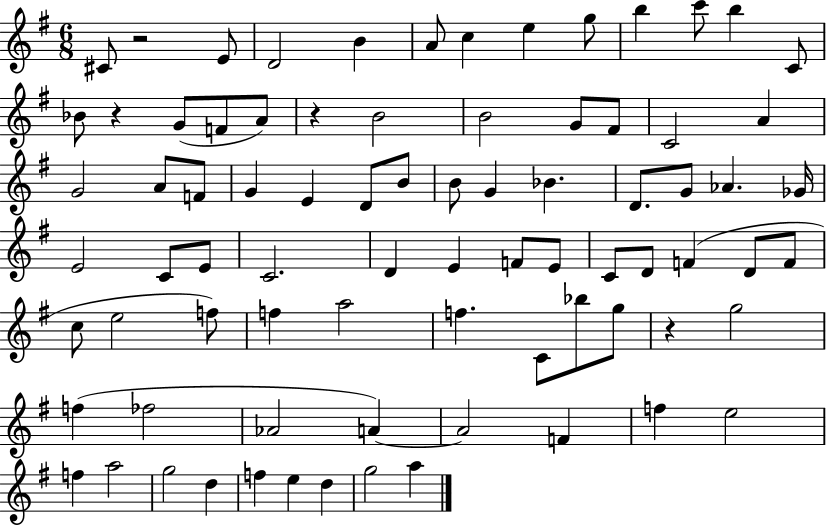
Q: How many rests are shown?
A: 4